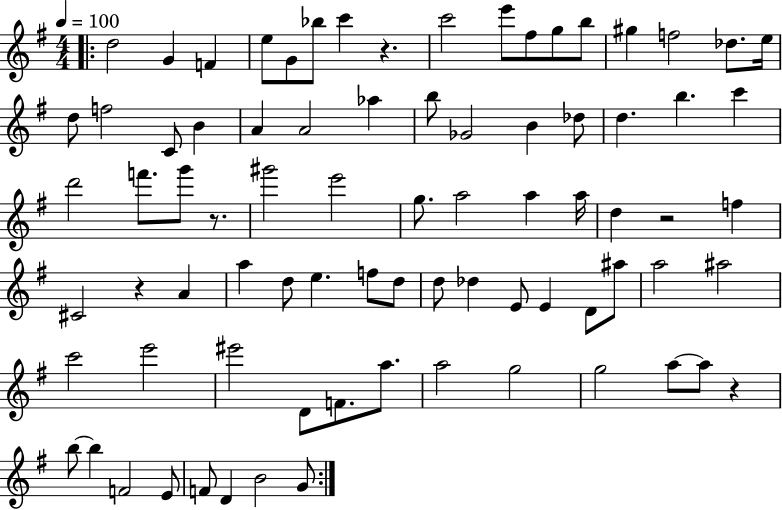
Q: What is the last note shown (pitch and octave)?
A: G4